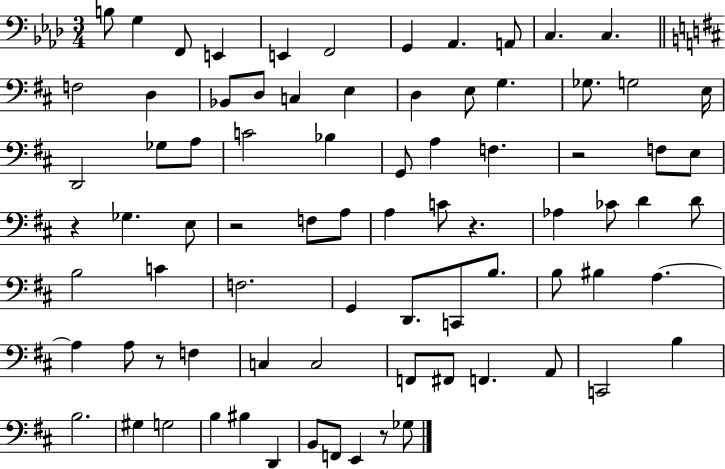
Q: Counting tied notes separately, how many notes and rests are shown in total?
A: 80